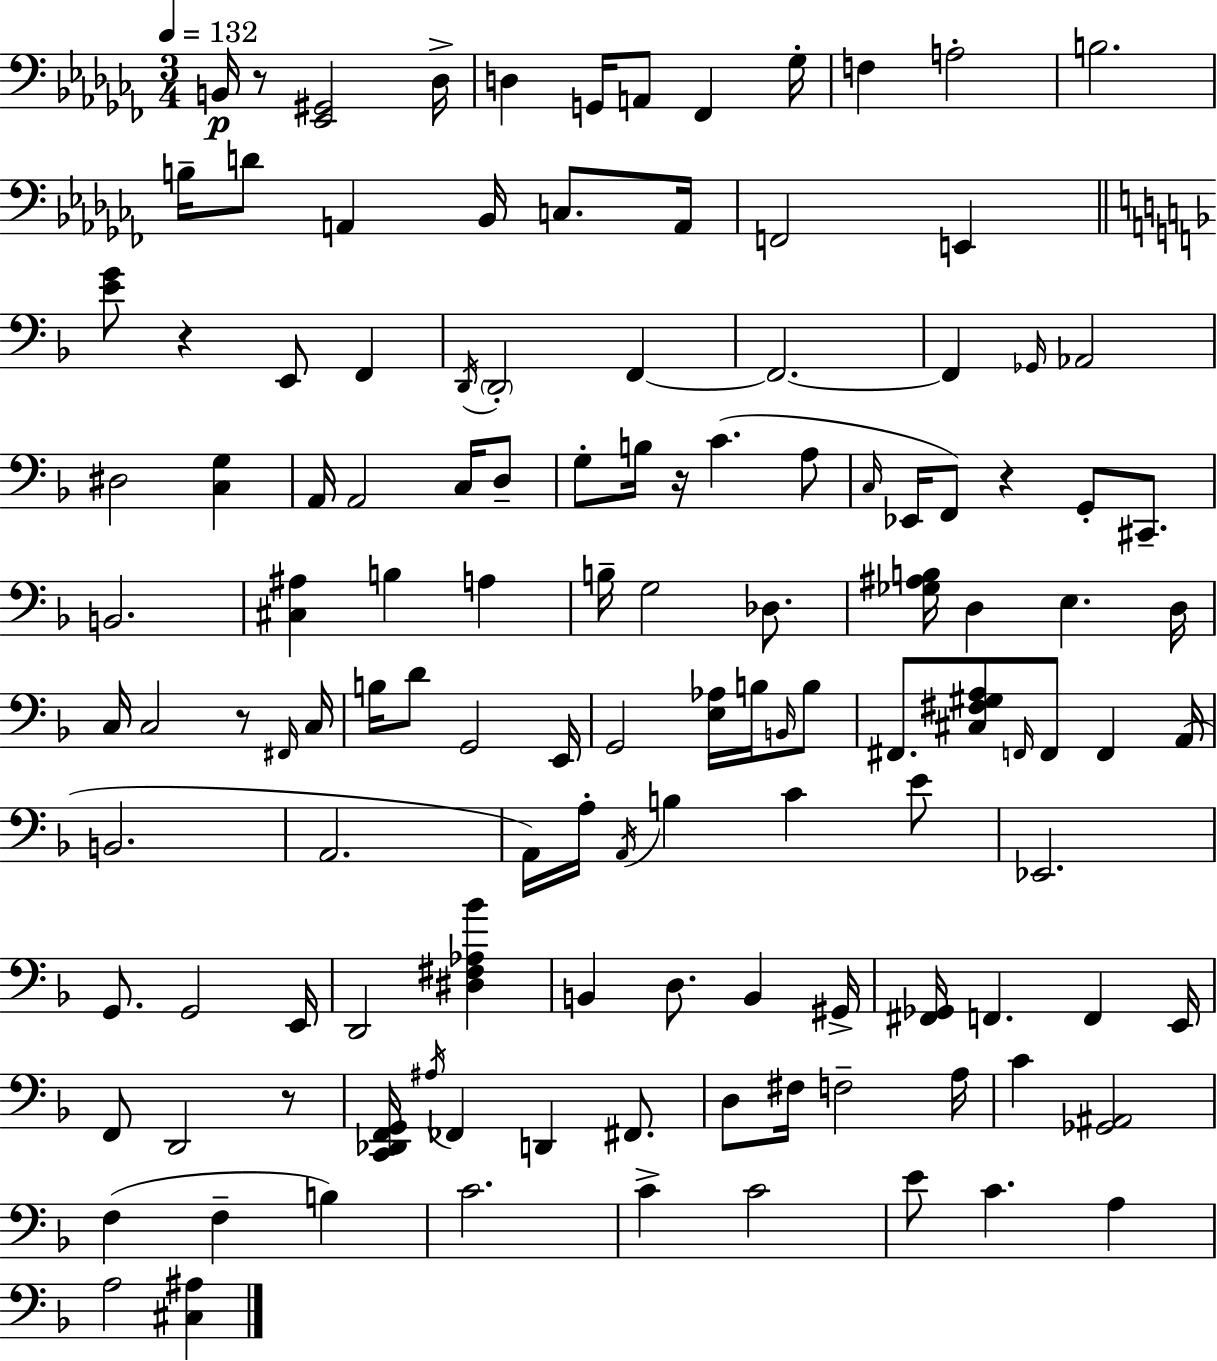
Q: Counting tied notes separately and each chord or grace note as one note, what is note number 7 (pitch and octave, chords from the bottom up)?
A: Fb2